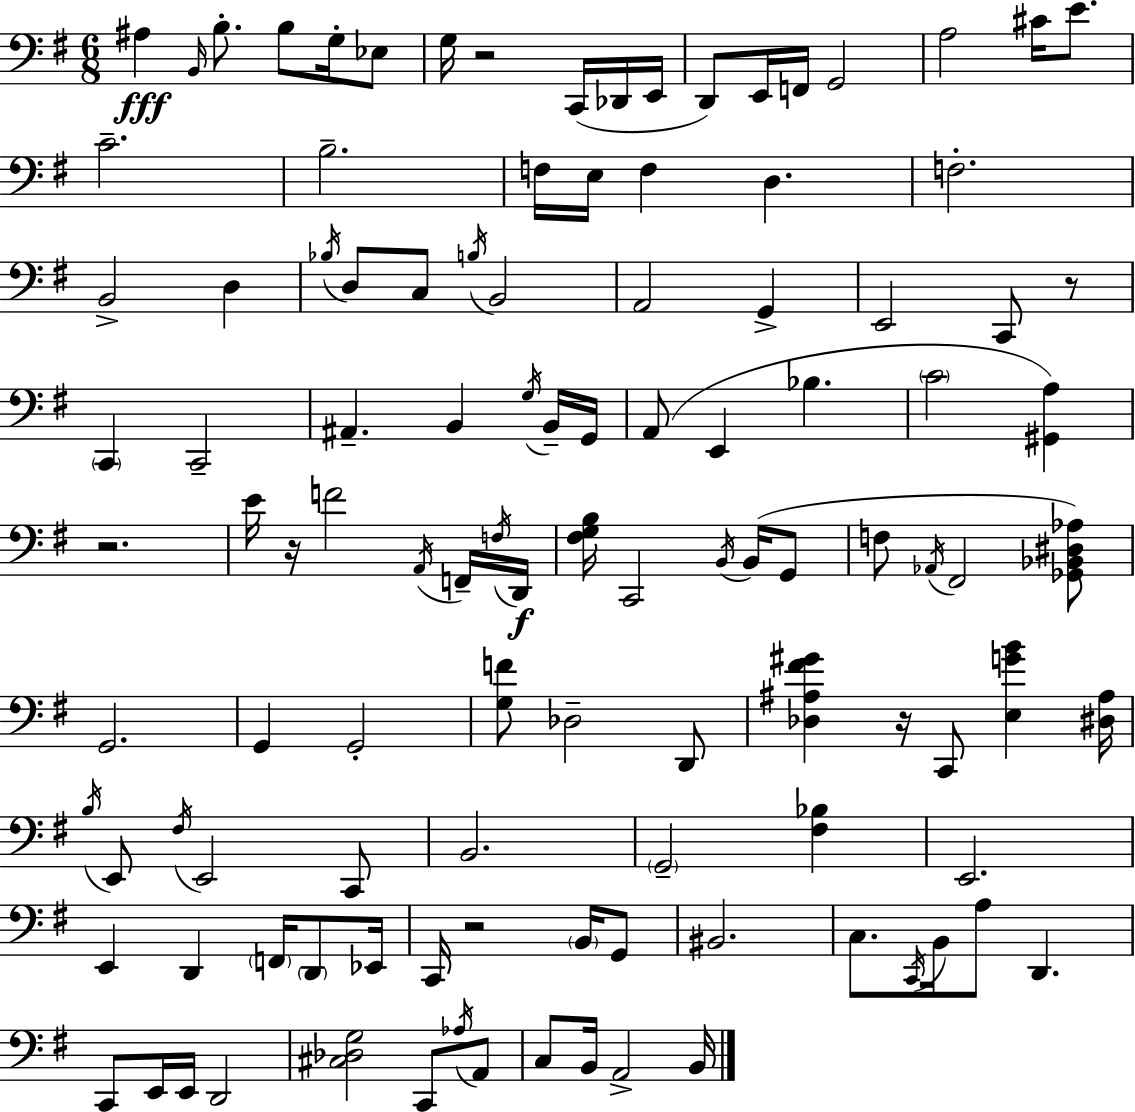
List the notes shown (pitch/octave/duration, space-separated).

A#3/q {B2/s} B3/e. B3/e G3/s Eb3/e G3/s R/h C2/s Db2/s E2/s D2/e E2/s F2/s G2/h A3/h C#4/s E4/e. C4/h. B3/h. F3/s E3/s F3/q D3/q. F3/h. B2/h D3/q {Bb3/s} D3/e C3/e {B3/s} B2/h A2/h G2/q E2/h C2/e R/e C2/q C2/h A#2/q. B2/q {G3/s} B2/s G2/s A2/e E2/q Bb3/q. C4/h [G#2,A3]/q R/h. E4/s R/s F4/h {A2/s} F2/s {F3/s} D2/s [F#3,G3,B3]/s C2/h {B2/s} B2/s G2/e F3/e {Ab2/s} F#2/h [Gb2,Bb2,D#3,Ab3]/e G2/h. G2/q G2/h [G3,F4]/e Db3/h D2/e [Db3,A#3,F#4,G#4]/q R/s C2/e [E3,G4,B4]/q [D#3,A#3]/s {B3/s} E2/e {F#3/s} E2/h C2/e B2/h. G2/h [F#3,Bb3]/q E2/h. E2/q D2/q F2/s D2/e Eb2/s C2/s R/h B2/s G2/e B#2/h. C3/e. {C2/s} B2/s A3/e D2/q. C2/e E2/s E2/s D2/h [C#3,Db3,G3]/h C2/e {Ab3/s} A2/e C3/e B2/s A2/h B2/s